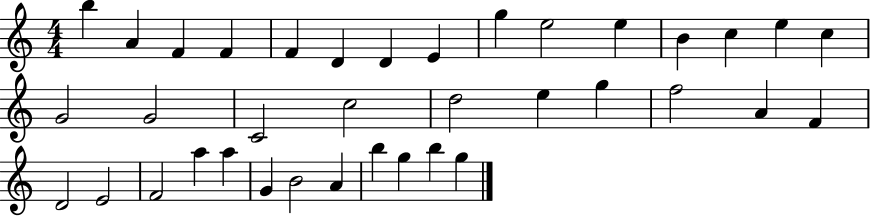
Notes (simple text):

B5/q A4/q F4/q F4/q F4/q D4/q D4/q E4/q G5/q E5/h E5/q B4/q C5/q E5/q C5/q G4/h G4/h C4/h C5/h D5/h E5/q G5/q F5/h A4/q F4/q D4/h E4/h F4/h A5/q A5/q G4/q B4/h A4/q B5/q G5/q B5/q G5/q